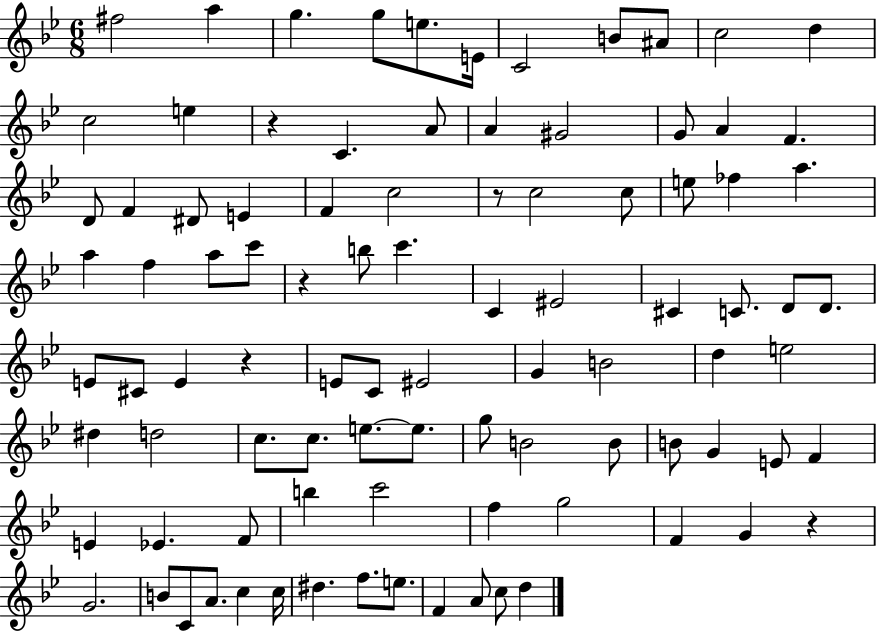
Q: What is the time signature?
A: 6/8